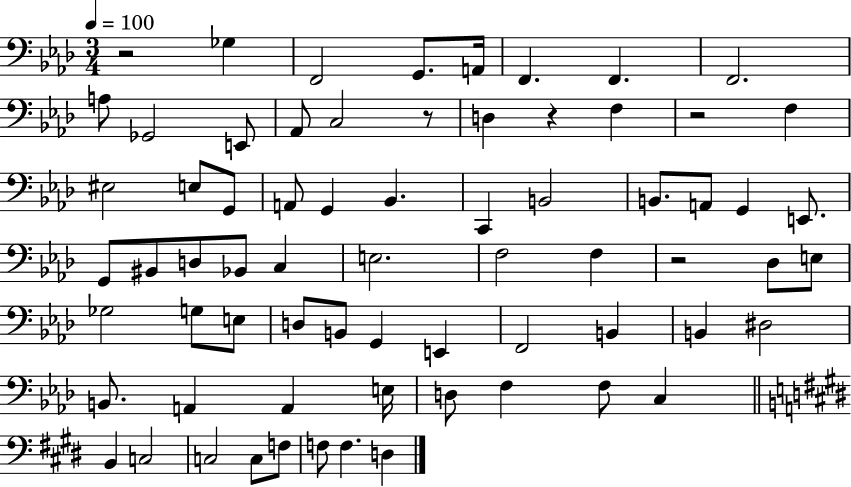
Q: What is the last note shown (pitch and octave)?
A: D3